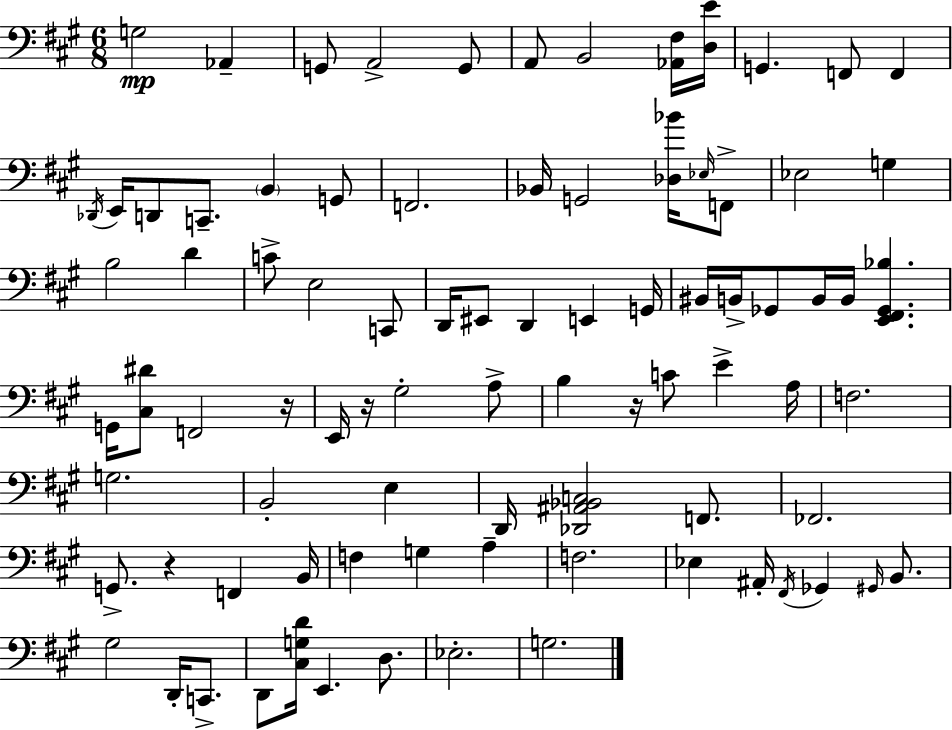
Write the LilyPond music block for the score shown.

{
  \clef bass
  \numericTimeSignature
  \time 6/8
  \key a \major
  g2\mp aes,4-- | g,8 a,2-> g,8 | a,8 b,2 <aes, fis>16 <d e'>16 | g,4. f,8 f,4 | \break \acciaccatura { des,16 } e,16 d,8 c,8.-- \parenthesize b,4 g,8 | f,2. | bes,16 g,2 <des bes'>16 \grace { ees16 } f,8-> | ees2 g4 | \break b2 d'4 | c'8-> e2 c,8 | d,16 eis,8 d,4 e,4 g,16 | bis,16 b,16-> ges,8 b,16 b,16 <e, fis, ges, bes>4. | \break g,16 <cis dis'>8 f,2 r16 | e,16 r16 gis2-. a8-> | b4 r16 c'8 e'4-> a16 | f2. | \break g2. | b,2-. e4 | d,16 <des, ais, bes, c>2 f,8. | fes,2. | \break g,8.-> r4 f,4 b,16 | f4 g4 a4-- | f2. | ees4 ais,16-. \acciaccatura { fis,16 } ges,4 \grace { gis,16 } b,8. | \break gis2 d,16-. c,8.-> | d,8 <cis g d'>16 e,4. d8. | ees2.-. | g2. | \break \bar "|."
}